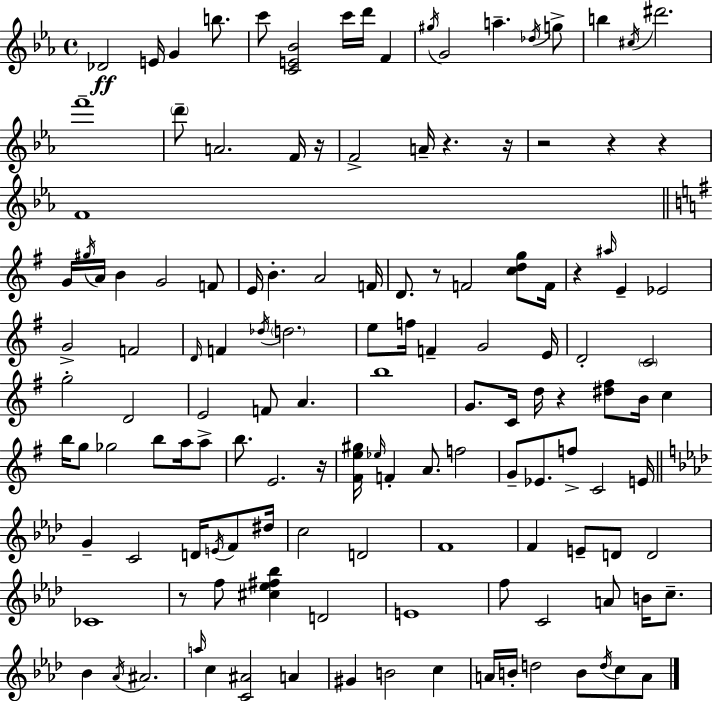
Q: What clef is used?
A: treble